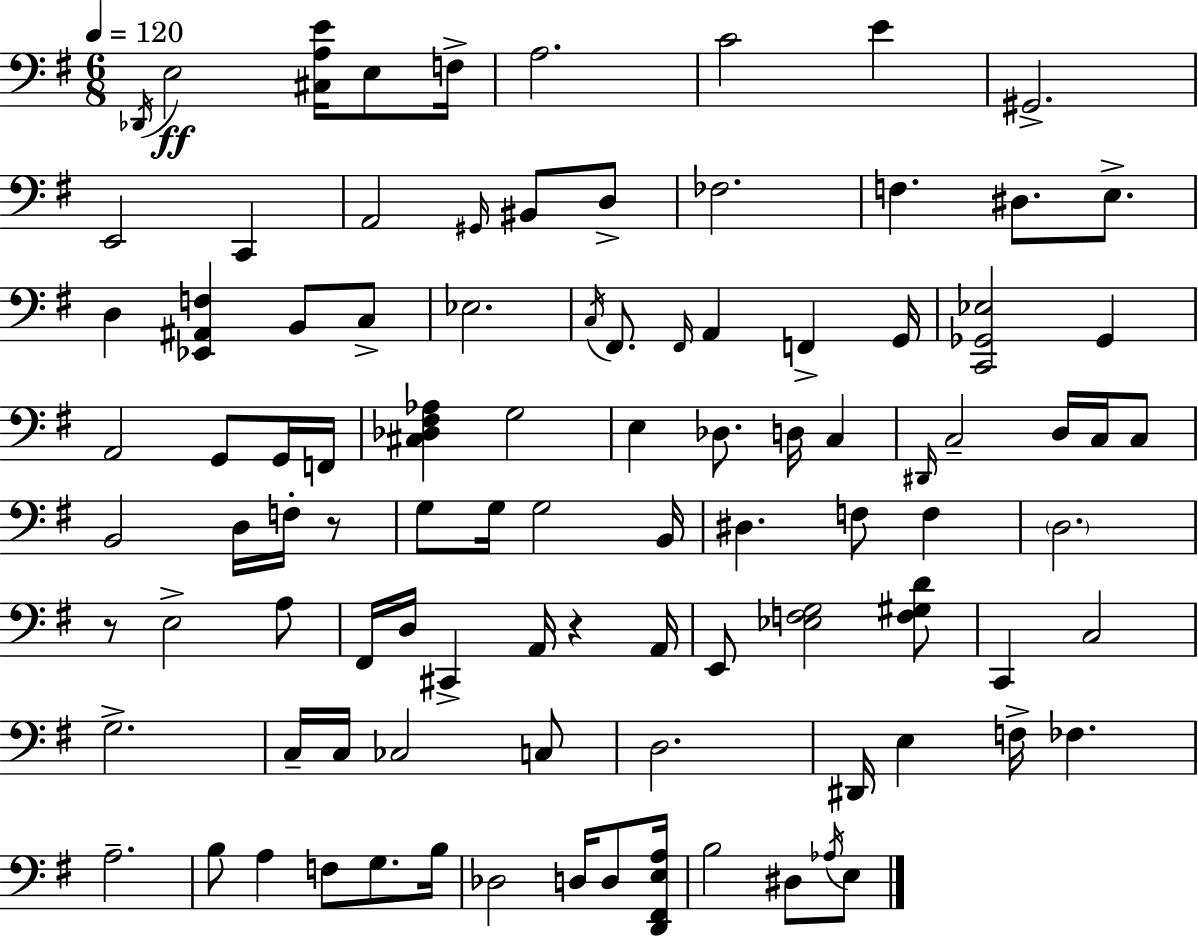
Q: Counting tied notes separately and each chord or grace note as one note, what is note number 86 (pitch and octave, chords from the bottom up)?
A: B3